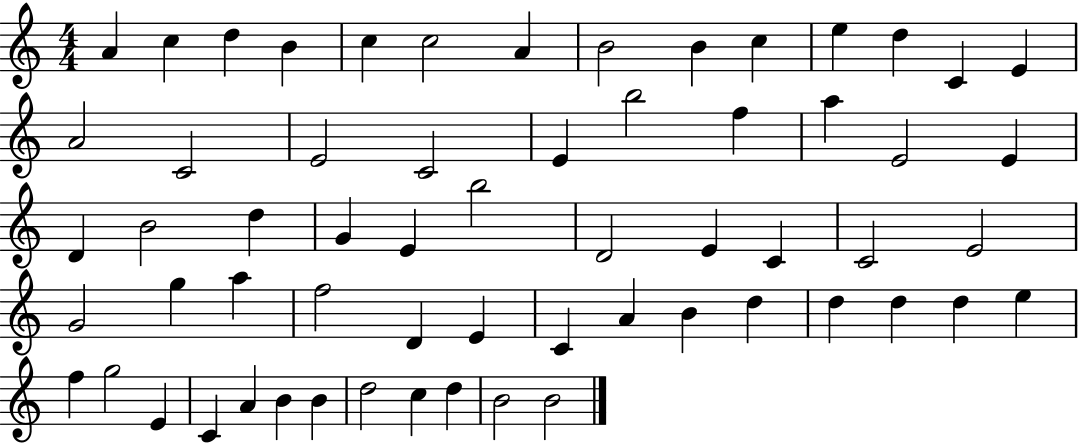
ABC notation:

X:1
T:
M:4/4
L:1/8
K:C
A2 c2 d2 B2 | c2 c4 A2 | B4 B2 c2 | e2 d2 C2 E2 |
A4 C4 | E4 C4 | E2 b4 f2 | a2 E4 E2 |
D2 B4 d2 | G2 E2 b4 | D4 E2 C2 | C4 E4 |
G4 g2 a2 | f4 D2 E2 | C2 A2 B2 d2 | d2 d2 d2 e2 |
f2 g4 E2 | C2 A2 B2 B2 | d4 c2 d2 | B4 B4 |]